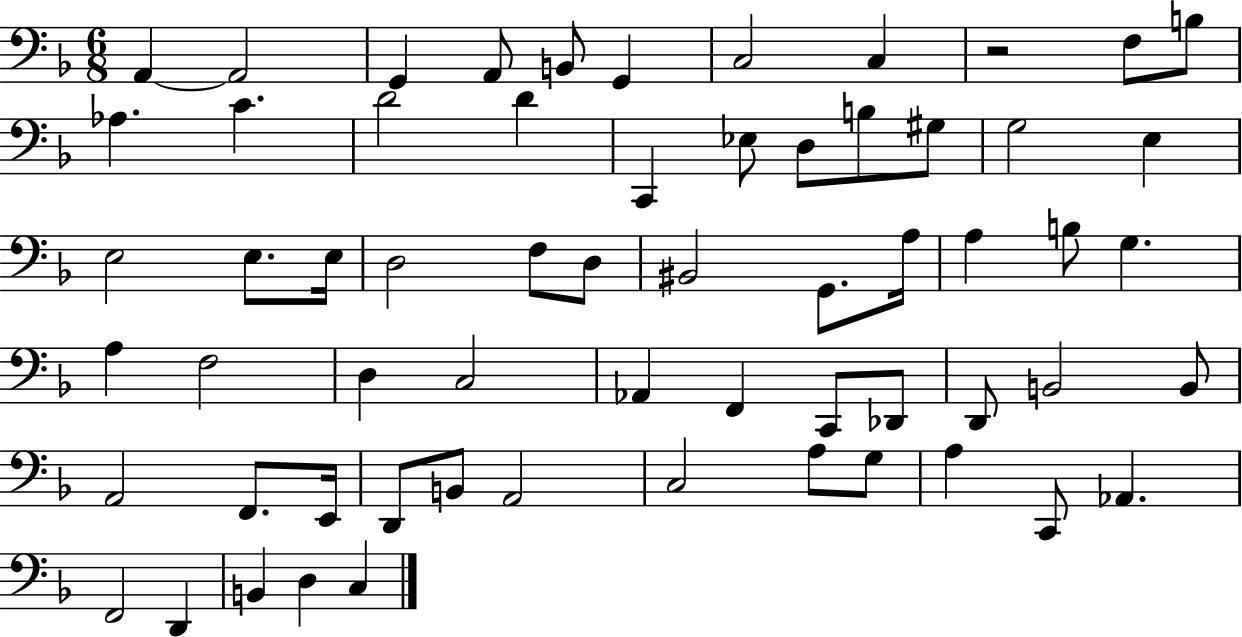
X:1
T:
M:6/8
L:1/8
K:F clef=bass
A,,2- A,,4 | G,,2 A,, =B,, G,,2 | C,4 C,2 | z4 F, =B, |
_A,3 C3 | D4 D2 | C,,2 _E, D, =B, ^G, | G,4 E,2 |
E,4 E,3/2 E,/2 | D,4 F, D, | ^B,,4 G,,3/2 A,/2 | A,2 =B, G,3 |
A,2 F,4 | D,2 C,4 | _A,,2 F,,2 C,, _D,, | D,, =B,,4 =B,, |
A,,4 F,,3/2 E,,/2 | D,, =B,, A,,4 | C,4 A, G, | A,2 C,, _A,,3 |
F,,4 D,,2 | =B,,2 D,2 C,2 |]